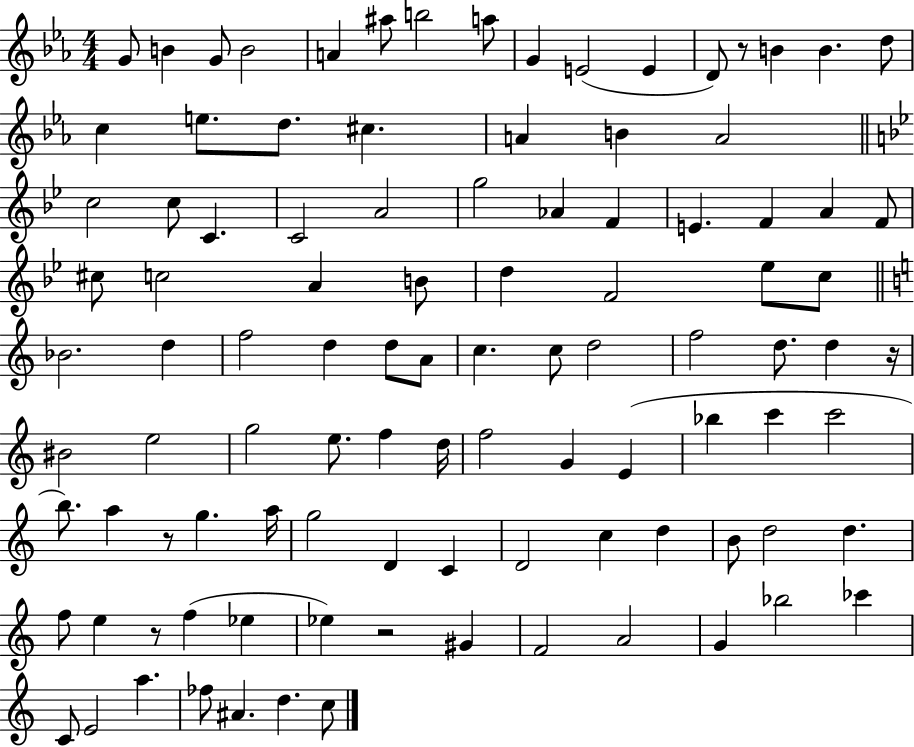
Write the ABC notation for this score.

X:1
T:
M:4/4
L:1/8
K:Eb
G =B2 G =B4 | =A2 ^a =b4 =a | G2 (=E4 =E2 | D) z =B2 =B3 d |
c2 =e3/2 d3/2 ^c3 | =A2 =B2 =A4 ||
K:Gm
c4 c C3 | C4 A4 | g4 _A2 F2 | =E3 F2 A2 F |
^c =c4 A2 =B | d2 F4 e c ||
K:Am
_B6 d2 | f4 d2 d A | c3 c d4 | f4 d3/2 d2 z/2 |
^B4 e4 | g4 e3/2 f2 d/2 | f4 G2 (E2 | _b2 c'2 c'4 |
b3/2) a2 z g3 a/2 | g4 D2 C2 | D4 c2 d2 | B d4 d3 |
f e2 z (f2 _e2 | _e2) z4 ^G2 | F4 A4 | G2 _b4 _c'2 |
C E4 a3 | _f ^A3 d3 c |]